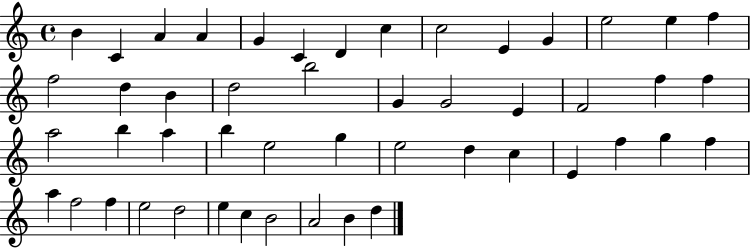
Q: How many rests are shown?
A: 0